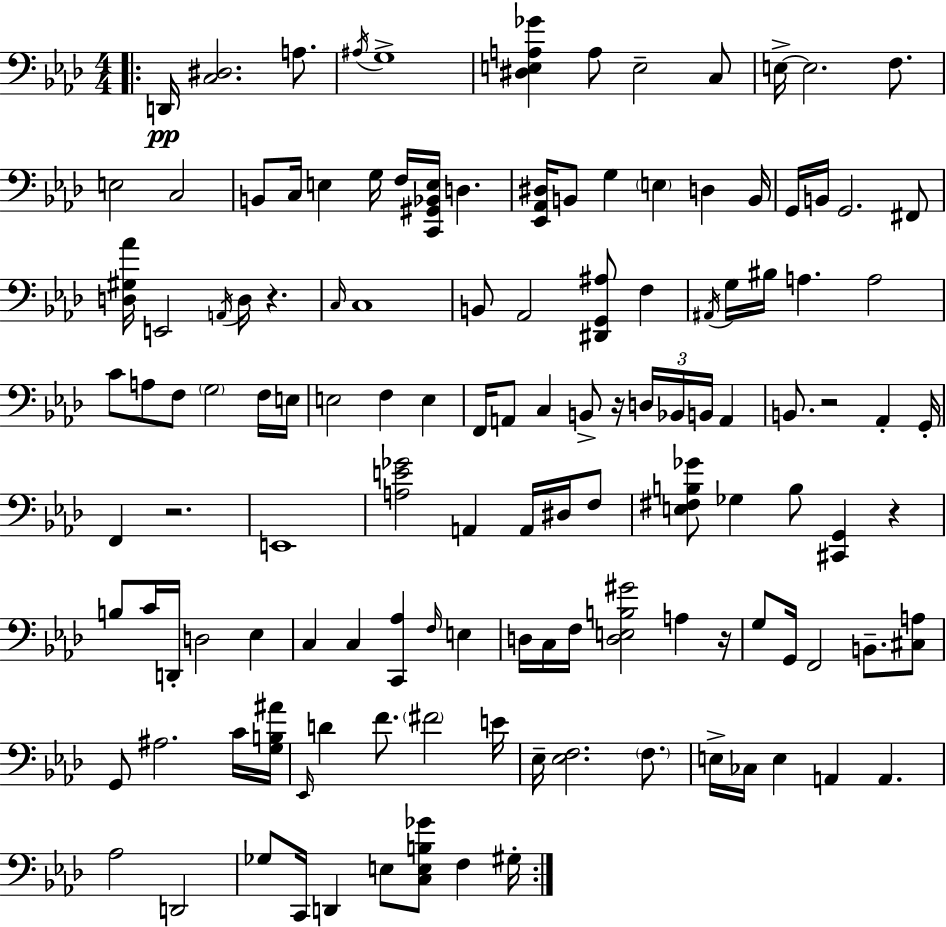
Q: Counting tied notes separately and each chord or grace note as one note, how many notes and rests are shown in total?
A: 129